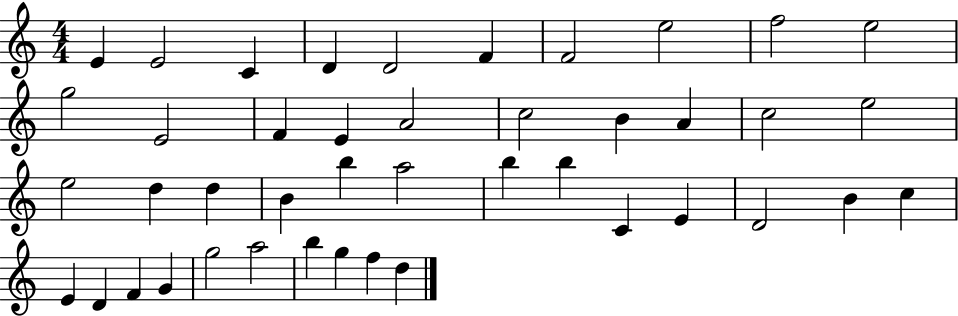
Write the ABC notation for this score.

X:1
T:
M:4/4
L:1/8
K:C
E2 E4 C2 | D2 D4 F2 | F4 e4 | f4 e4 |
g4 E4 | F2 E2 A4 | c4 B2 A2 | c4 e4 |
e4 d2 d2 | B2 b2 a4 | b2 b2 C2 E2 | D4 B2 c2 |
E2 D2 F2 G2 | g4 a4 | b2 g2 f2 d2 |]